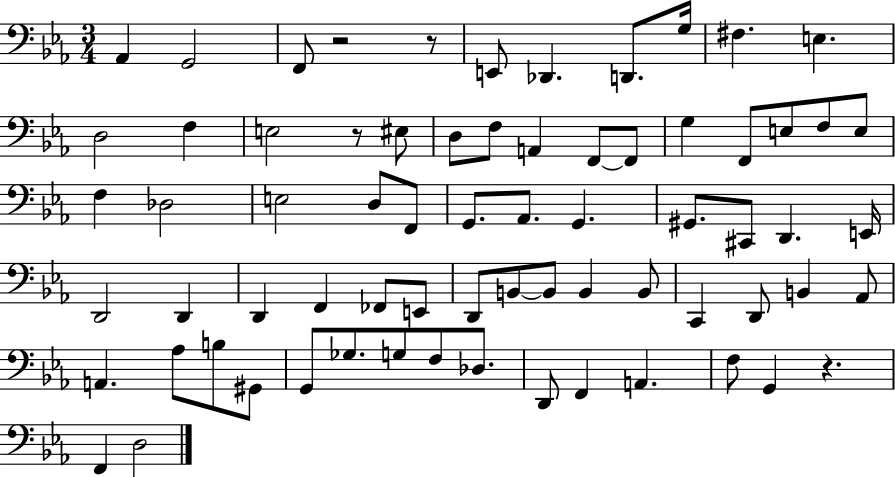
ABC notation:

X:1
T:
M:3/4
L:1/8
K:Eb clef=bass
A,,2 G,,4 | F,, z4 z | =E,, _D,,3 =D,,3/2 G,/2 | ^F,3 =E,3 |
D,4 F,2 | =E,4 z ^E, | D, F, =A,,2 F,,- F,, | G,2 F,, =E, F, =E, |
F,2 _D,4 | =E,4 D, F,, | G,,3/2 A,,3/2 G,,3 | ^G,,3/2 ^C,, D,,3 =E,,/2 |
D,,4 D,,2 | D,,2 F,,2 _F,, =E,, | D,, =B,,- =B,, =B,,2 =B,, | C,,2 D,, =B,,2 A,, |
=A,,3 _A, =B, ^G,, | G,, _G,3/2 =G, F, _D,3/2 | D,, F,,2 =A,,3 | F, G,,2 z3 |
F,,2 D,4 |]